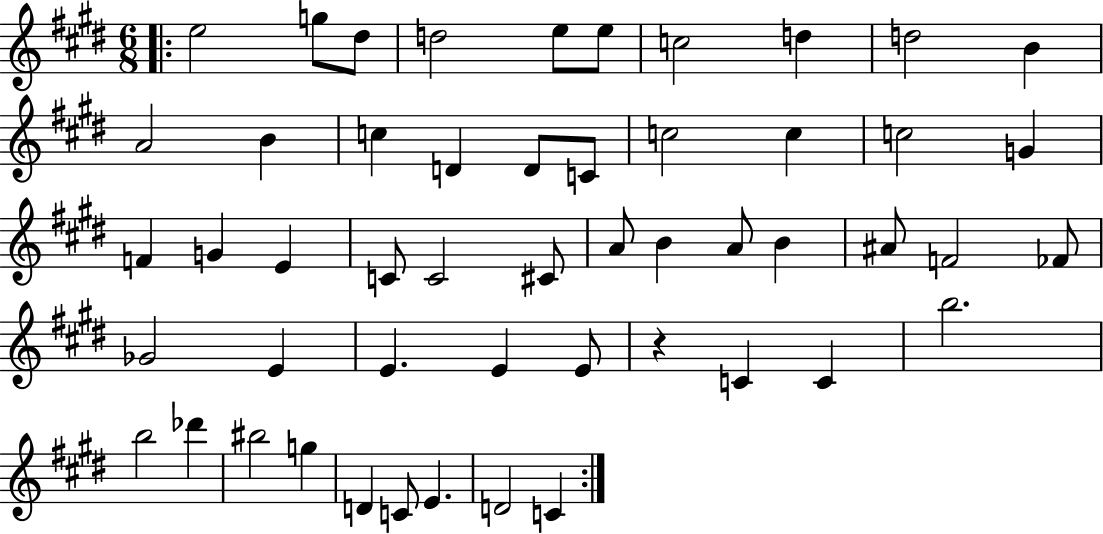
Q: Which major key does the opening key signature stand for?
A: E major